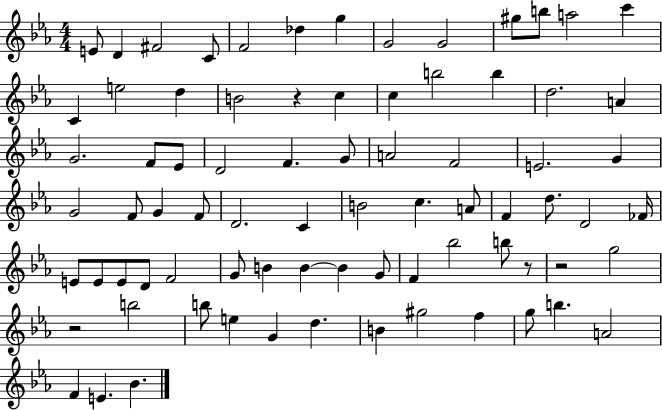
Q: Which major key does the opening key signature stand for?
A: Eb major